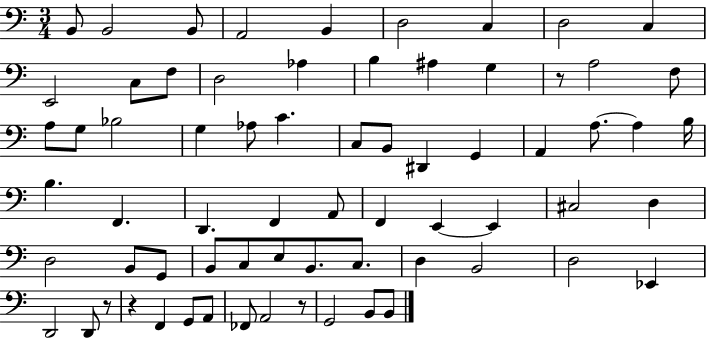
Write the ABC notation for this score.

X:1
T:
M:3/4
L:1/8
K:C clef=bass
B,, B,,4 B,, | A,,4 B,,2 | D,4 C,2 | D,4 C,2 |
E,,4 C, F, | D,4 _A,2 | B,2 ^A,2 G,2 | z A,4 F, |
A, G, _B,4 | G,2 _A, C3 | C, B,, ^D,,2 G,,2 | A,,2 A,3/2- A,2 B,/2 |
B,3 F,,3 | D,,3 F,,2 A,, | F,,2 E,,2- E,,2 | ^C,4 D,2 |
D,4 B,, G,, | B,, C, E, B,,3/2 C,3/2 | D,2 B,,4 | D,4 _E,,2 |
D,,4 D,, z | z2 F,,2 G,, A,, | _F,, A,,4 z | G,,4 B,, B,, |]